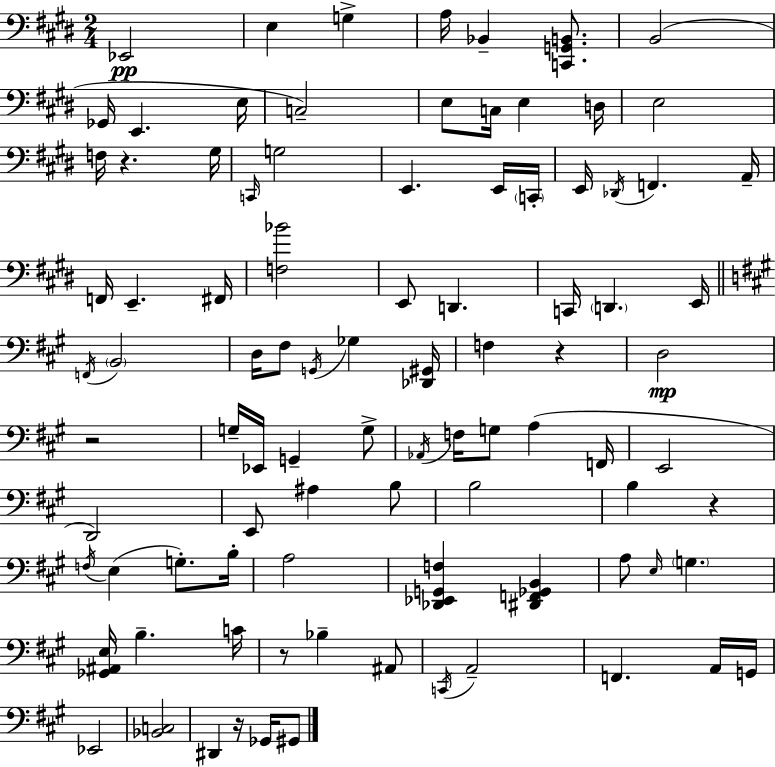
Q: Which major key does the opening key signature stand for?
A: E major